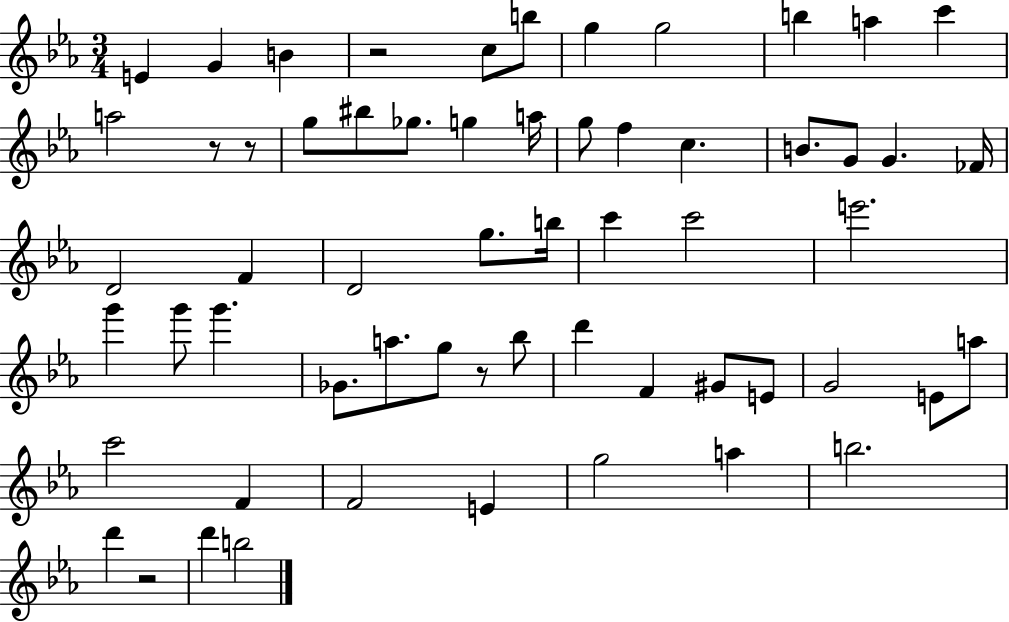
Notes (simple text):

E4/q G4/q B4/q R/h C5/e B5/e G5/q G5/h B5/q A5/q C6/q A5/h R/e R/e G5/e B#5/e Gb5/e. G5/q A5/s G5/e F5/q C5/q. B4/e. G4/e G4/q. Fb4/s D4/h F4/q D4/h G5/e. B5/s C6/q C6/h E6/h. G6/q G6/e G6/q. Gb4/e. A5/e. G5/e R/e Bb5/e D6/q F4/q G#4/e E4/e G4/h E4/e A5/e C6/h F4/q F4/h E4/q G5/h A5/q B5/h. D6/q R/h D6/q B5/h